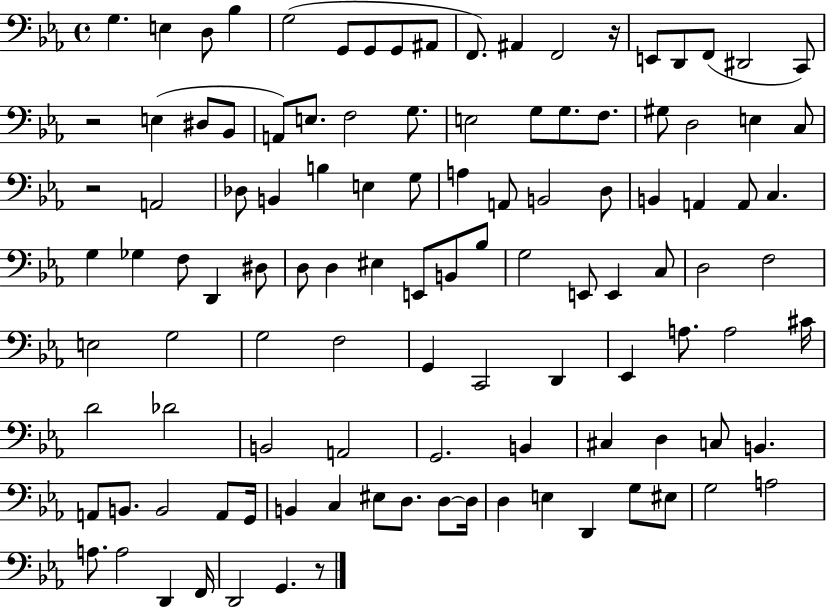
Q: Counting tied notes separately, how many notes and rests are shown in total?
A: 112